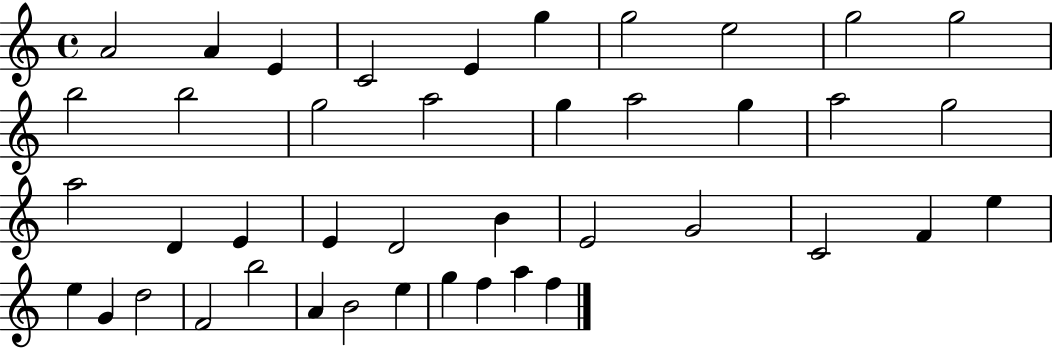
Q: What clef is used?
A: treble